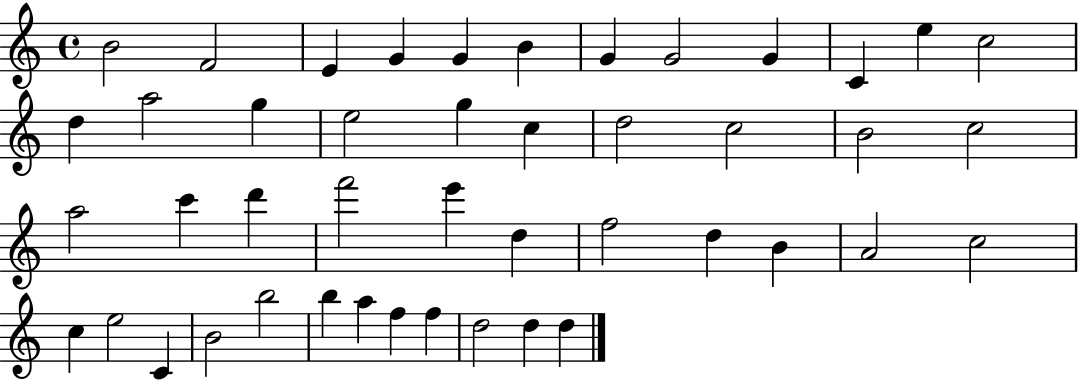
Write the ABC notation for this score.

X:1
T:
M:C
L:1/8
K:C
B4 F4 | E2 G2 G2 B2 | G2 G4 G2 | C2 e2 c4 |
d2 a4 g2 | e4 g2 c2 | d4 c4 | B4 c4 |
a4 c'2 d'2 | f'4 e'2 d2 | f4 d2 B2 | A4 c4 |
c2 e4 C2 | B4 b4 | b2 a2 f2 f2 | d4 d2 d2 |]